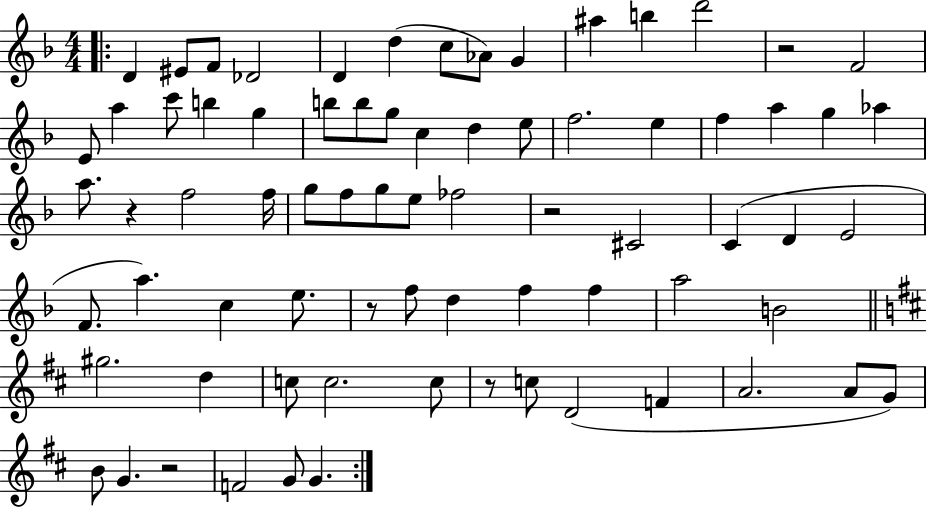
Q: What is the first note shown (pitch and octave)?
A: D4